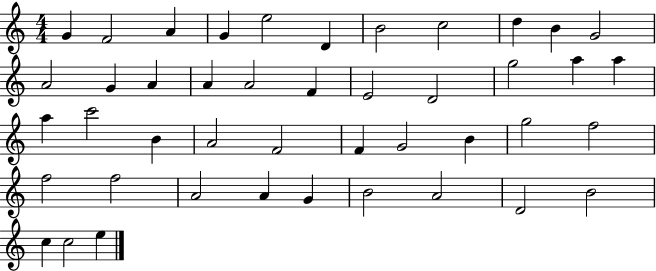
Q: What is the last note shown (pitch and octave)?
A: E5